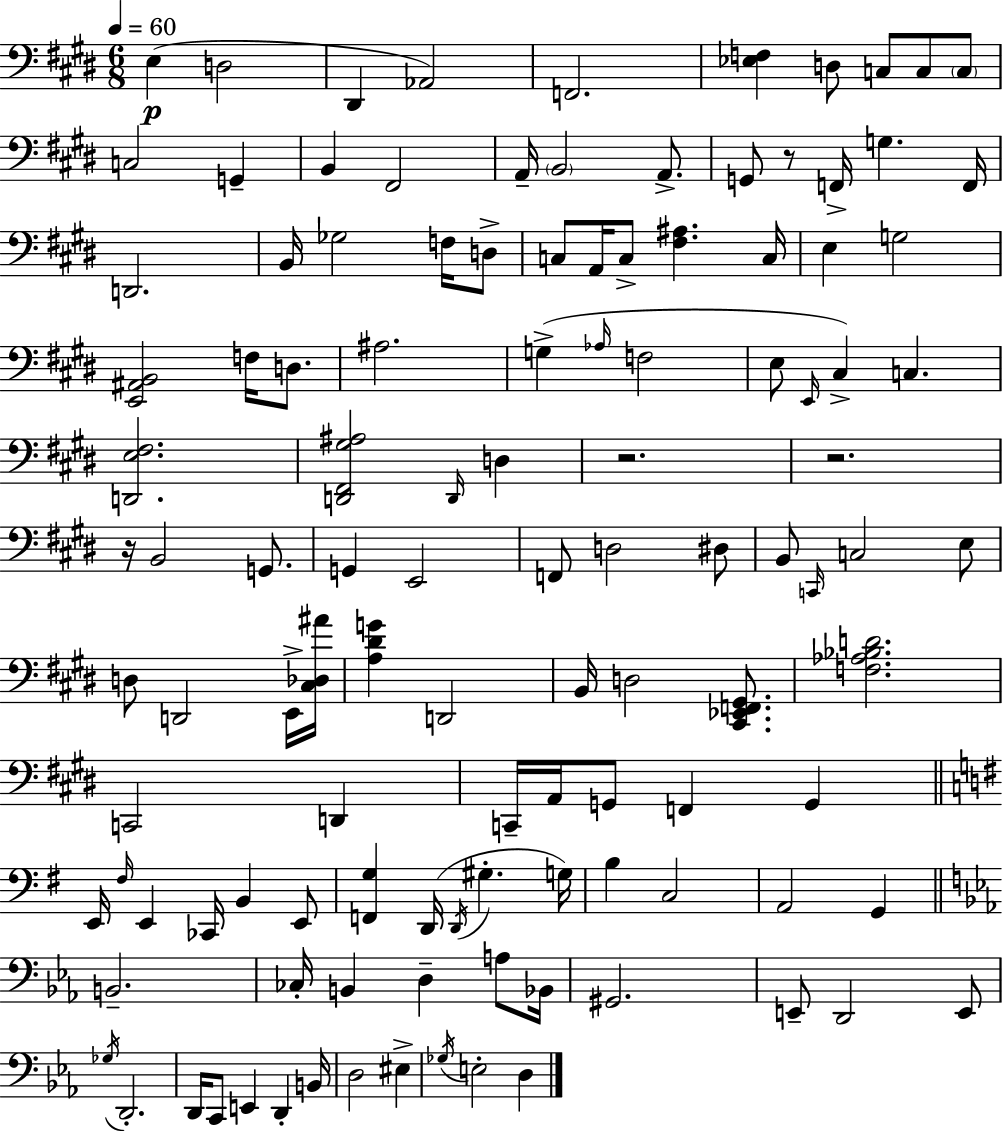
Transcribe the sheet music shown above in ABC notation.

X:1
T:
M:6/8
L:1/8
Q:1/4=60
K:E clef=bass
(!p!E,2 =D,4 | D,,2 _A,,4) | =F,,6 | [_E,=F,]2 =D, =C, =C, =C, |
=C,4 !tenuto!=G,,2 | B,,2 F,,4 | !tenuto!A,,/2 B,,4 !accent!A,,3/2 | =G,, z !accent!=F,,/2 =G,3 =F,,/2 |
=D,,6 | B,,/2 _G,4 =F,/2 !accent!=D, | =C, A,,/2 !accent!=C, [F,^A,]3 =C,/2 | E,2 =G,4 |
[E,,^A,,B,,]4 =F,/2 =D,3/2 | ^A,6 | (!accent!=G,2 {_A,/2} =F,4 | E, {E,,/2} !accent!C,2) =C,3 |
[=D,,E,F,]6 | [=D,,F,,G,^A,]4 {=D,,/2} =D,2 | z6 | z6 |
z/2 B,,4 =G,,3/2 | =G,,2 E,,4 | =F,, =D,4 ^D, | B,, {=C,,/2} =C,4 E, |
=D, =D,,4 !accent!E,,/2 [C,_D,^A]/2 | [A,D=G]2 =D,,4 | B,,/2 =D,4 [C,,_E,,=F,,G,,]3/2 | [=F,_A,_B,=D]6 |
=C,,4 =D,,2 | !tenuto!=C,,/2 A,,/2 =G,, =F,,2 =G,,2 ||
K:Em clef=bass
E,,/2 {F,/2} E,,2 _C,,/2 B,,2 E,, | [=F,,G,]2 (D,,/2 {/D,,/2} .^G,3 =G,/2) | B,2 C,4 | A,,4 G,,2 ||
K:Eb clef=bass
!tenuto!=B,,6 | ._C,/2 =B,,2 !tenuto!D,2 =A, _B,,/2 | ^G,,6 | !tenuto!=E,, D,,4 =E,, |
{/_G,/2} .D,,6 | D,,/2 C,, =E,,2 .D,,2 =B,,/2 | D,4 !accent!^E,2 | {/_G,/2} .=E,4 D,2 |]